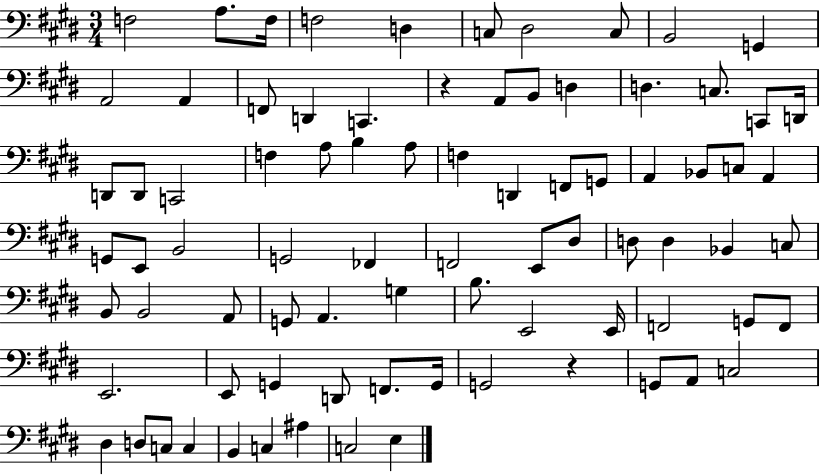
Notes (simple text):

F3/h A3/e. F3/s F3/h D3/q C3/e D#3/h C3/e B2/h G2/q A2/h A2/q F2/e D2/q C2/q. R/q A2/e B2/e D3/q D3/q. C3/e. C2/e D2/s D2/e D2/e C2/h F3/q A3/e B3/q A3/e F3/q D2/q F2/e G2/e A2/q Bb2/e C3/e A2/q G2/e E2/e B2/h G2/h Fb2/q F2/h E2/e D#3/e D3/e D3/q Bb2/q C3/e B2/e B2/h A2/e G2/e A2/q. G3/q B3/e. E2/h E2/s F2/h G2/e F2/e E2/h. E2/e G2/q D2/e F2/e. G2/s G2/h R/q G2/e A2/e C3/h D#3/q D3/e C3/e C3/q B2/q C3/q A#3/q C3/h E3/q